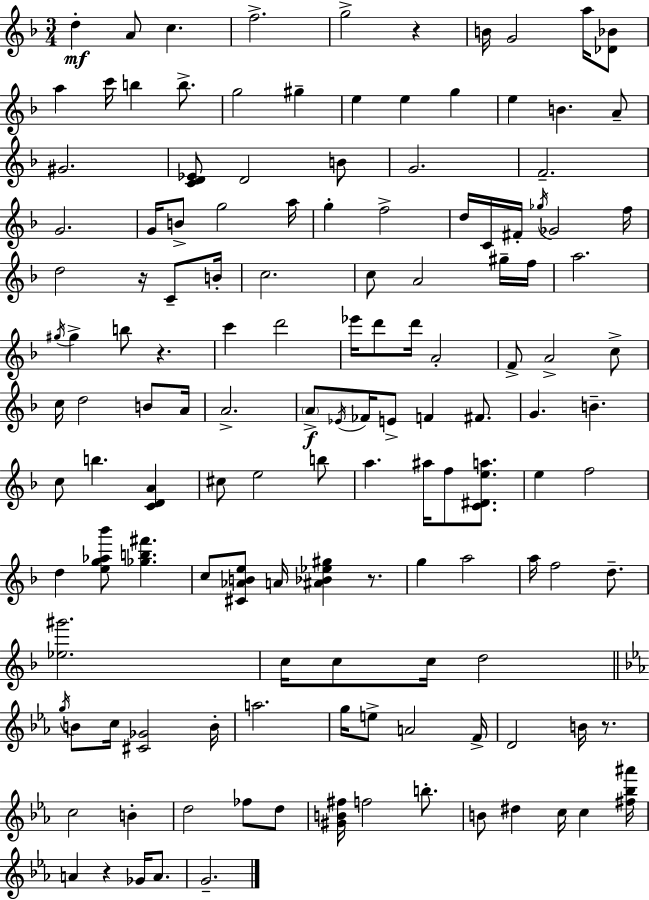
{
  \clef treble
  \numericTimeSignature
  \time 3/4
  \key d \minor
  d''4-.\mf a'8 c''4. | f''2.-> | g''2-> r4 | b'16 g'2 a''16 <des' bes'>8 | \break a''4 c'''16 b''4 b''8.-> | g''2 gis''4-- | e''4 e''4 g''4 | e''4 b'4. a'8-- | \break gis'2. | <c' d' ees'>8 d'2 b'8 | g'2. | f'2.-- | \break g'2. | g'16 b'8-> g''2 a''16 | g''4-. f''2-> | d''16 c'16 fis'16-. \acciaccatura { ges''16 } ges'2 f''16 | \break d''2 r16 c'8-- b'16-. | c''2. | c''8 a'2 gis''16-- f''16 | a''2. | \break \acciaccatura { gis''16 } gis''4-> b''8 r4. | c'''4 d'''2 | ees'''16 d'''8 d'''16 a'2-. | f'8-> a'2-> c''8-> | \break c''16 d''2 b'8 a'16 | a'2.-> | \parenthesize a'8->\f \acciaccatura { ees'16 } fes'16 e'8-> f'4 fis'8. | g'4. b'4.-- | \break c''8 b''4. <c' d' a'>4 | cis''8 e''2 b''8 | a''4. ais''16 f''8 <c' dis' e'' a''>8. | e''4 f''2 | \break d''4 <e'' g'' aes'' bes'''>8 <ges'' b'' fis'''>4. | c''8 <cis' aes' b' e''>8 a'16 <ais' bes' ees'' gis''>4 r8. | g''4 a''2 | a''16 f''2 d''8.-- | \break <ees'' gis'''>2. | c''16 c''8 c''16 d''2 | \bar "||" \break \key ees \major \acciaccatura { g''16 } b'8 c''16 <cis' ges'>2 b'16-. | a''2. | g''16 e''8-> a'2 f'16-> | d'2 b'16 r8. | \break c''2 b'4-. | d''2 fes''8 d''8 | <gis' b' fis''>16 f''2 b''8.-. | b'8 dis''4 c''16 c''4 <fis'' bes'' ais'''>16 | \break a'4 r4 ges'16 a'8. | g'2.-- | \bar "|."
}